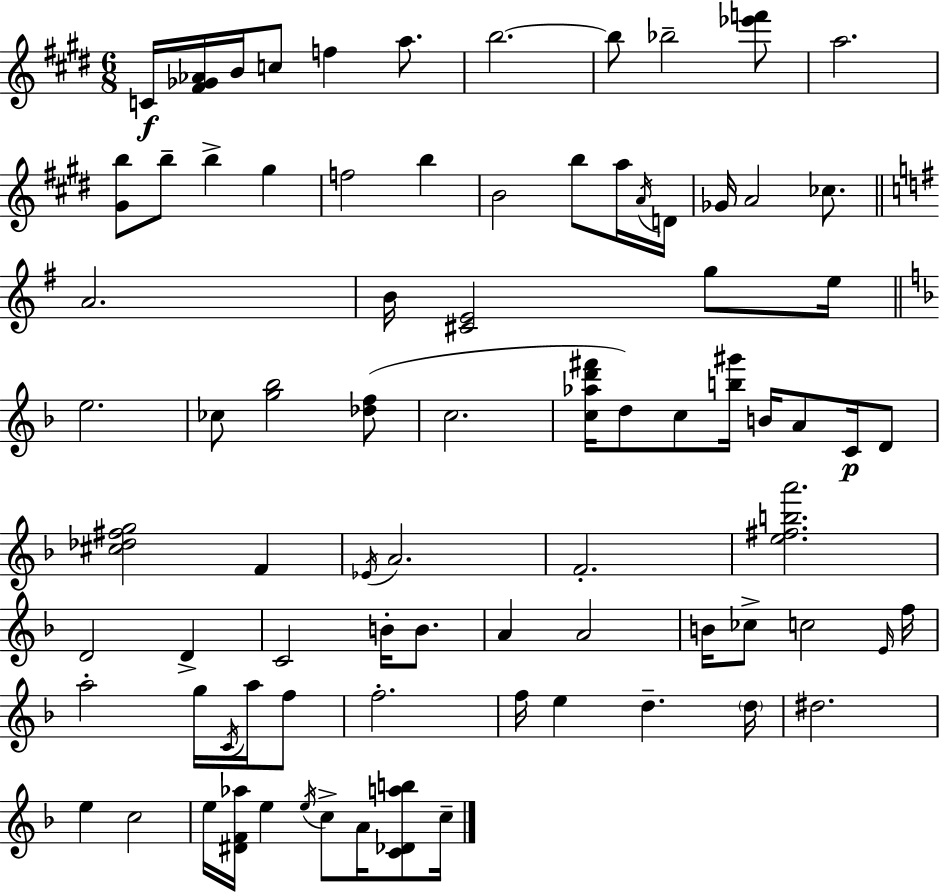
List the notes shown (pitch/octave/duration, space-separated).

C4/s [F#4,Gb4,Ab4]/s B4/s C5/e F5/q A5/e. B5/h. B5/e Bb5/h [Eb6,F6]/e A5/h. [G#4,B5]/e B5/e B5/q G#5/q F5/h B5/q B4/h B5/e A5/s {A4/s} D4/s Gb4/s A4/h Cb5/e. A4/h. B4/s [C#4,E4]/h G5/e E5/s E5/h. Cb5/e [G5,Bb5]/h [Db5,F5]/e C5/h. [C5,Ab5,D6,F#6]/s D5/e C5/e [B5,G#6]/s B4/s A4/e C4/s D4/e [C#5,Db5,F#5,G5]/h F4/q {Eb4/s} A4/h. F4/h. [E5,F#5,B5,A6]/h. D4/h D4/q C4/h B4/s B4/e. A4/q A4/h B4/s Cb5/e C5/h {E4/s} F5/s A5/h G5/s {C4/s} A5/s F5/e F5/h. F5/s E5/q D5/q. D5/s D#5/h. E5/q C5/h E5/s [D#4,F4,Ab5]/s E5/q {E5/s} C5/e A4/s [C4,Db4,A5,B5]/e C5/s